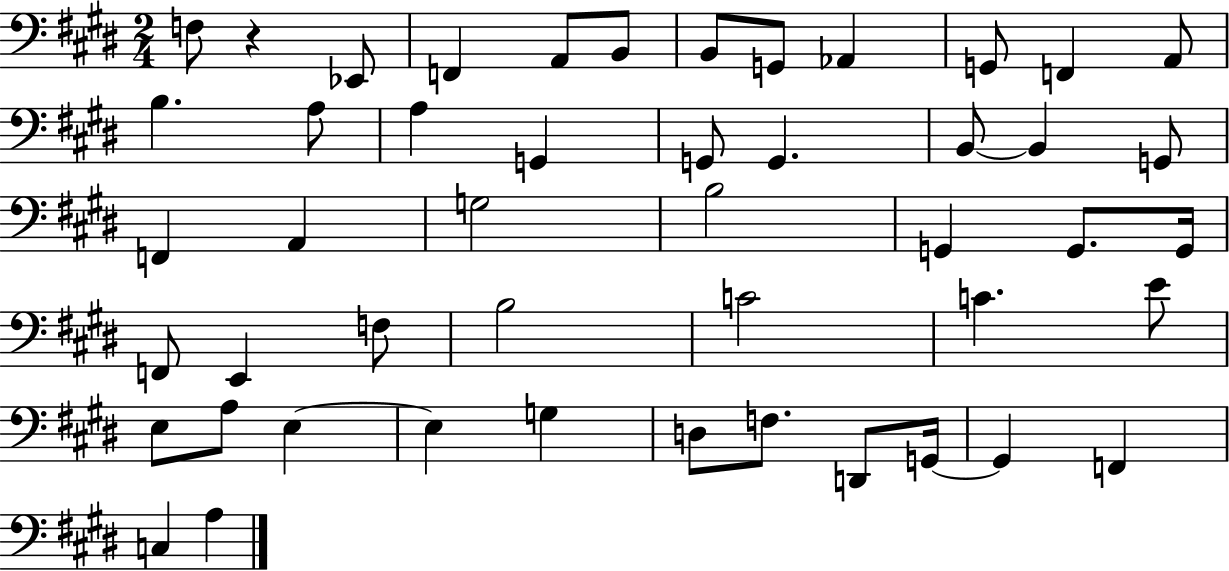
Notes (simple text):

F3/e R/q Eb2/e F2/q A2/e B2/e B2/e G2/e Ab2/q G2/e F2/q A2/e B3/q. A3/e A3/q G2/q G2/e G2/q. B2/e B2/q G2/e F2/q A2/q G3/h B3/h G2/q G2/e. G2/s F2/e E2/q F3/e B3/h C4/h C4/q. E4/e E3/e A3/e E3/q E3/q G3/q D3/e F3/e. D2/e G2/s G2/q F2/q C3/q A3/q